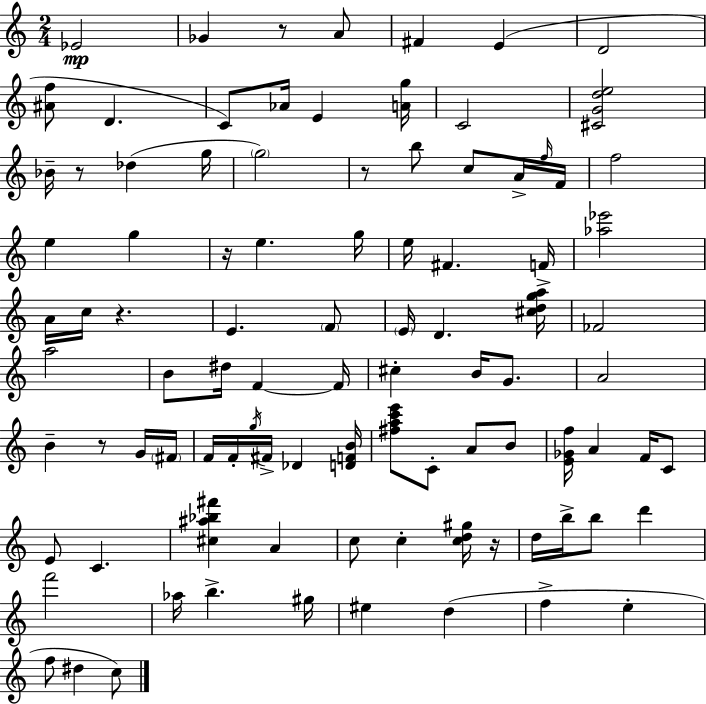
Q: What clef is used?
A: treble